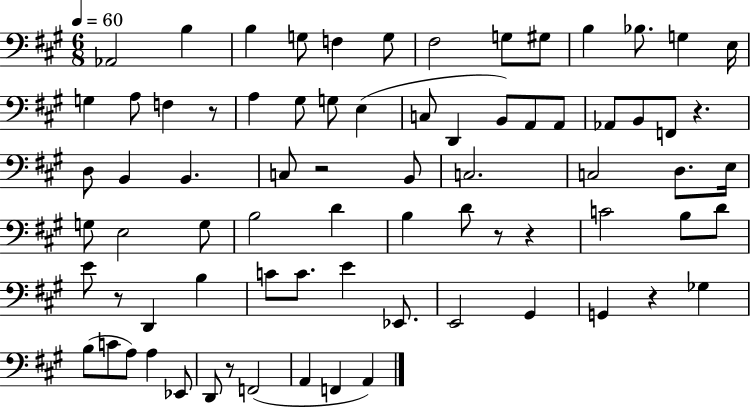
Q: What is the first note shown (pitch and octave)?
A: Ab2